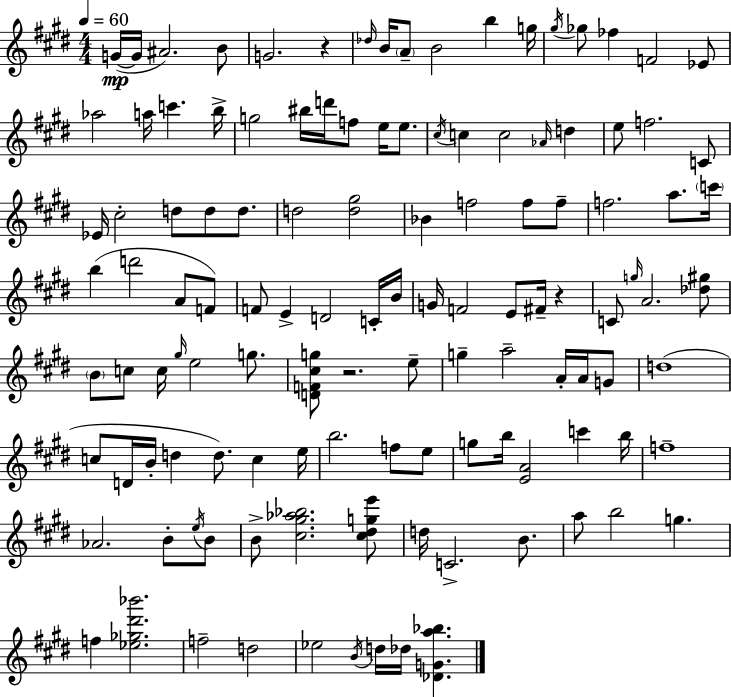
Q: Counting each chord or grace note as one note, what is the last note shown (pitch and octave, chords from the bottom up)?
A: [Db4,G4,A5,Bb5]